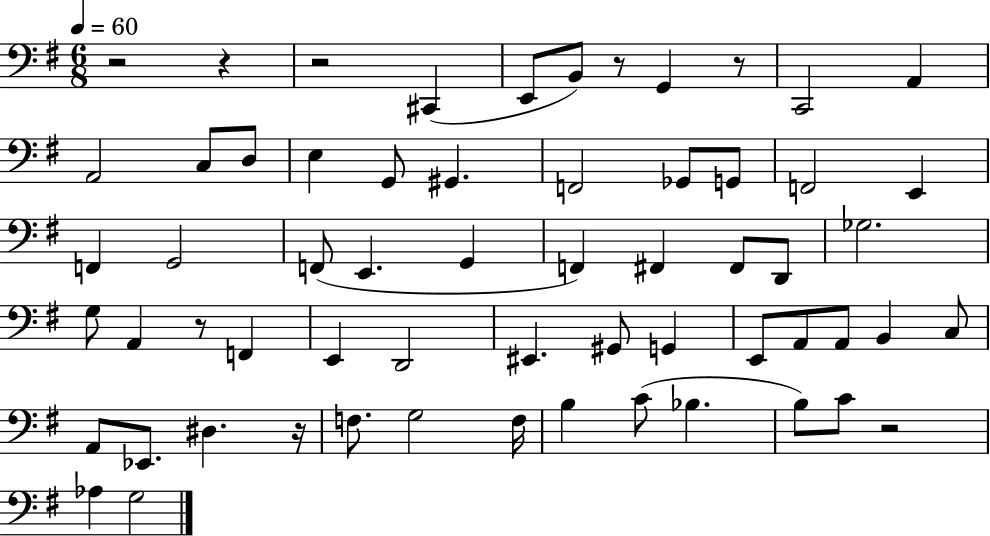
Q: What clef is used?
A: bass